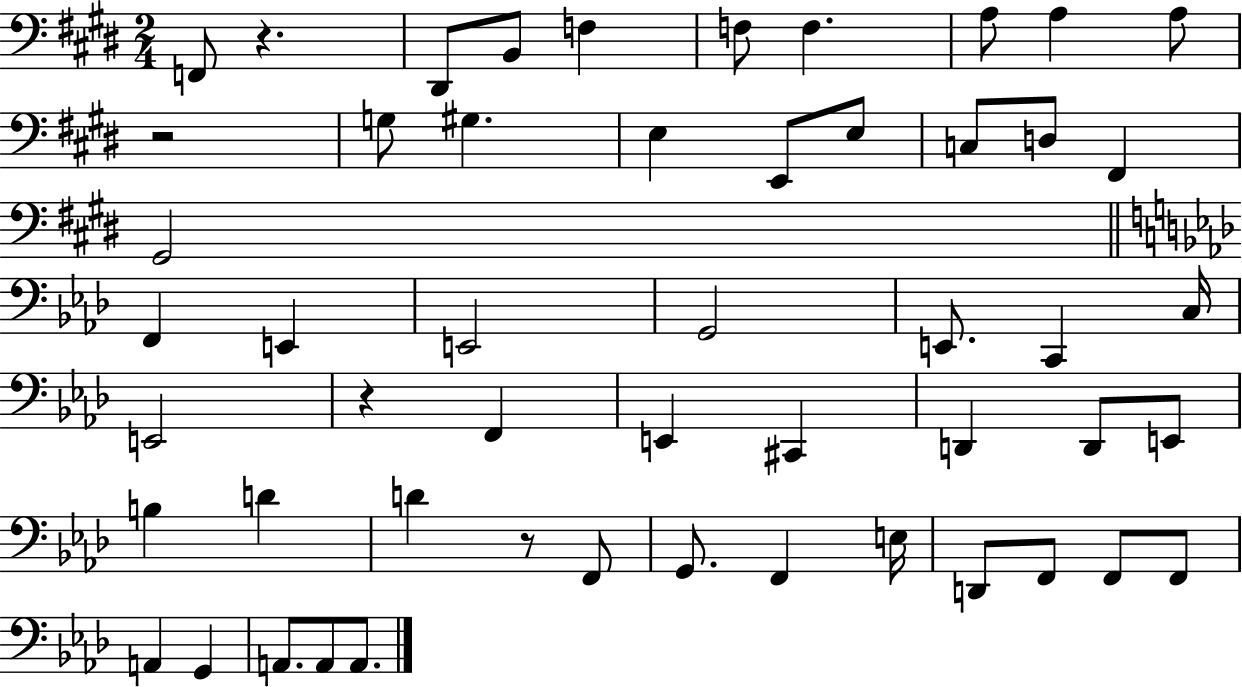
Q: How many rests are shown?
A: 4